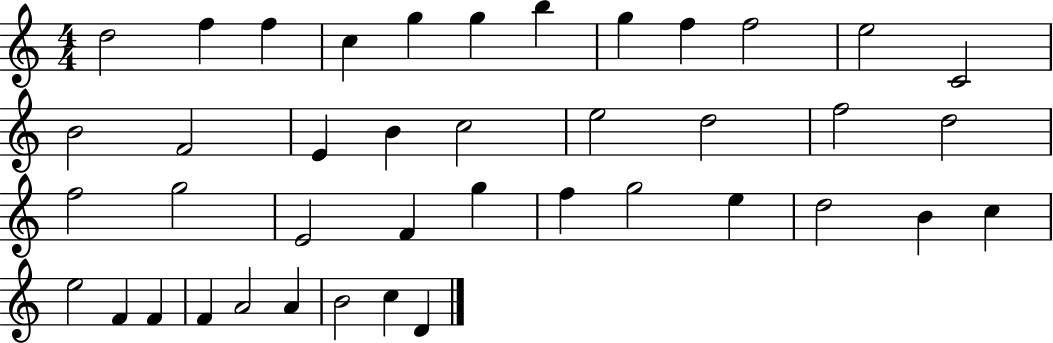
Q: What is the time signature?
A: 4/4